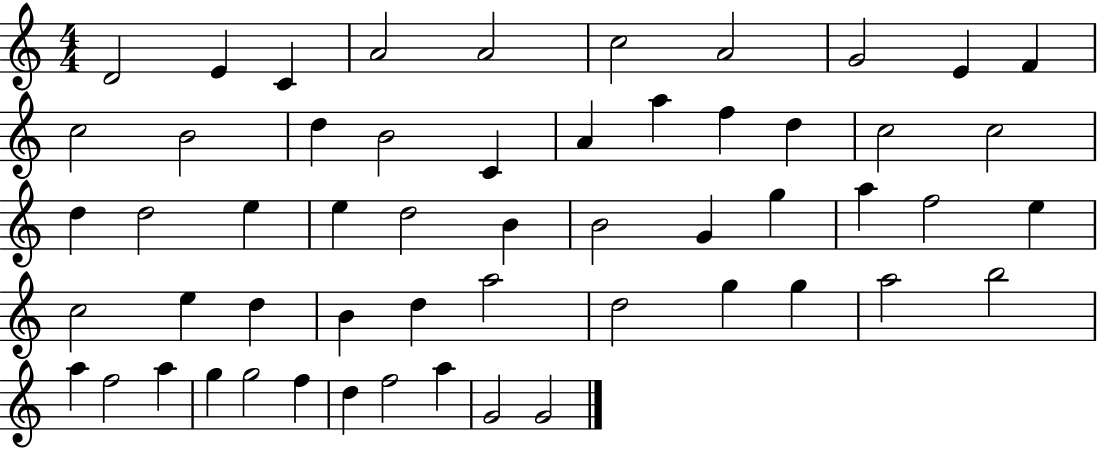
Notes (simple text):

D4/h E4/q C4/q A4/h A4/h C5/h A4/h G4/h E4/q F4/q C5/h B4/h D5/q B4/h C4/q A4/q A5/q F5/q D5/q C5/h C5/h D5/q D5/h E5/q E5/q D5/h B4/q B4/h G4/q G5/q A5/q F5/h E5/q C5/h E5/q D5/q B4/q D5/q A5/h D5/h G5/q G5/q A5/h B5/h A5/q F5/h A5/q G5/q G5/h F5/q D5/q F5/h A5/q G4/h G4/h